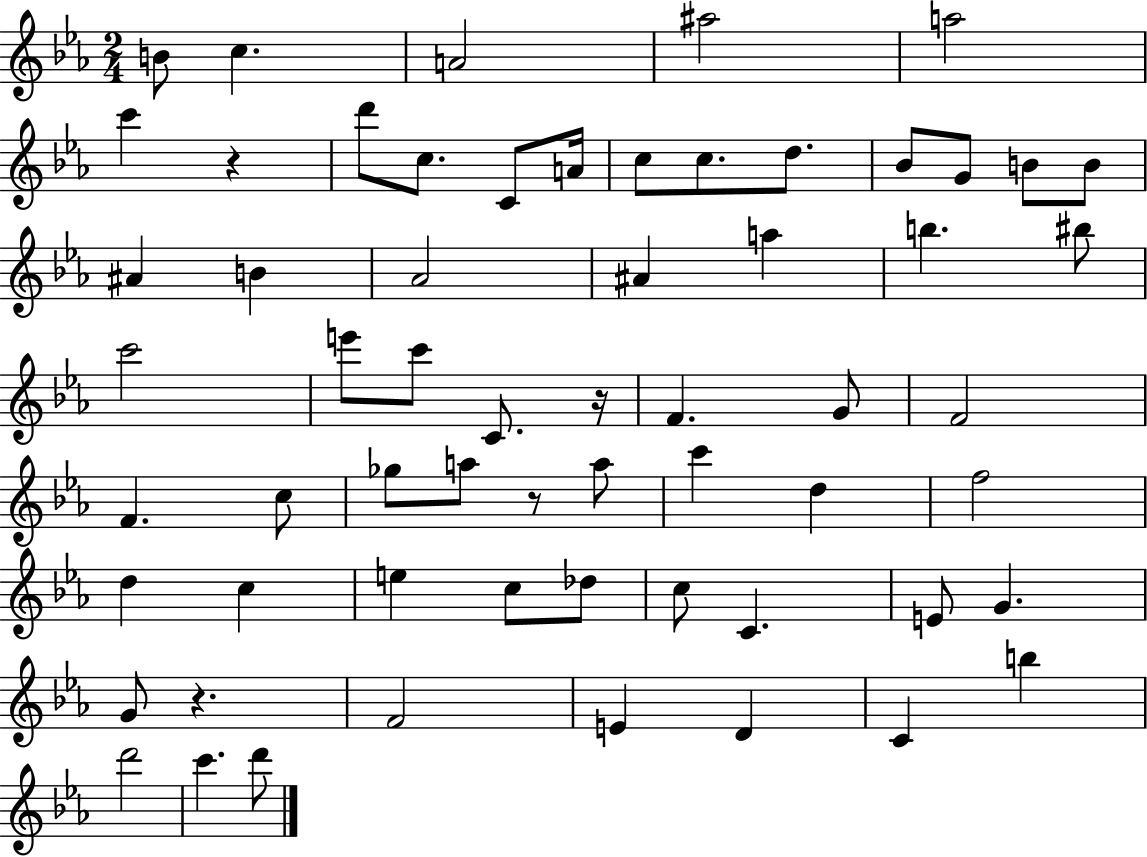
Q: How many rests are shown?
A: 4